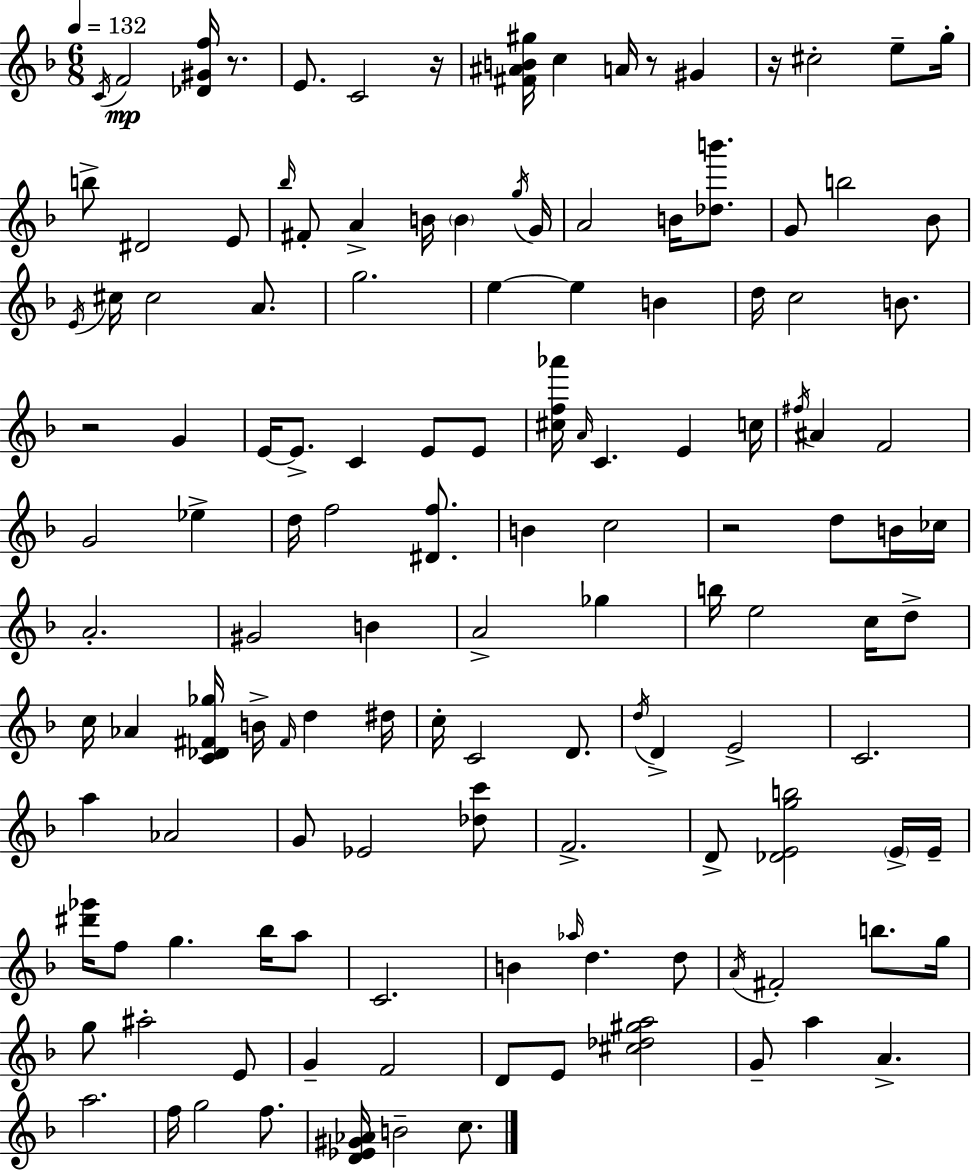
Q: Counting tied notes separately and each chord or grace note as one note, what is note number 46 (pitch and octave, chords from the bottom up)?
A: [C#5,F5,Ab6]